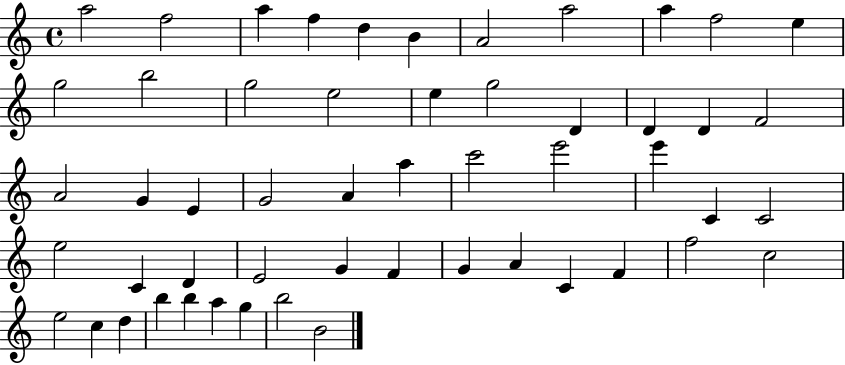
A5/h F5/h A5/q F5/q D5/q B4/q A4/h A5/h A5/q F5/h E5/q G5/h B5/h G5/h E5/h E5/q G5/h D4/q D4/q D4/q F4/h A4/h G4/q E4/q G4/h A4/q A5/q C6/h E6/h E6/q C4/q C4/h E5/h C4/q D4/q E4/h G4/q F4/q G4/q A4/q C4/q F4/q F5/h C5/h E5/h C5/q D5/q B5/q B5/q A5/q G5/q B5/h B4/h